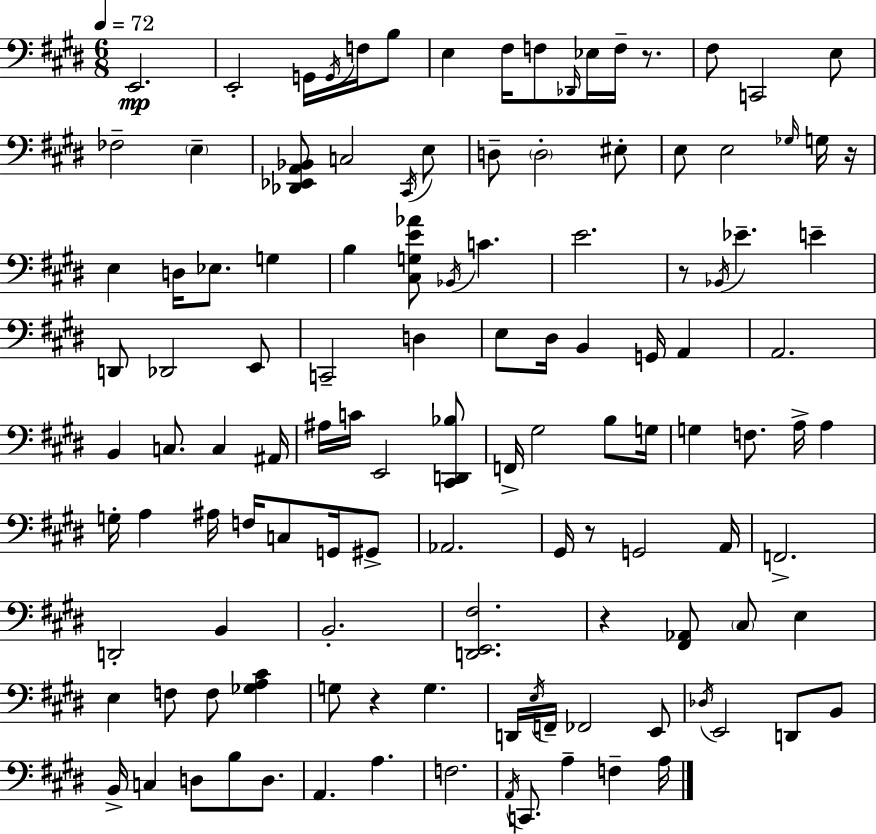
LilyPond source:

{
  \clef bass
  \numericTimeSignature
  \time 6/8
  \key e \major
  \tempo 4 = 72
  e,2.\mp | e,2-. g,16 \acciaccatura { g,16 } f16 b8 | e4 fis16 f8 \grace { des,16 } ees16 f16-- r8. | fis8 c,2 e8 | \break fes2-- \parenthesize e4-- | <des, ees, a, bes,>8 c2 \acciaccatura { cis,16 } e8 | d8-- \parenthesize d2-. eis8-. | e8 e2 \grace { ges16 } g16 r16 | \break e4 d16 ees8. g4 | b4 <cis g e' aes'>8 \acciaccatura { bes,16 } c'4. | e'2. | r8 \acciaccatura { bes,16 } ees'4.-- e'4-- | \break d,8 des,2 e,8 | c,2-- d4 | e8 dis16 b,4 g,16 a,4 | a,2. | \break b,4 c8. c4 ais,16 | ais16 c'16 e,2 <cis, d, bes>8 | f,16-> gis2 b8 g16 | g4 f8. a16-> a4 | \break g16-. a4 ais16 f16 c8 g,16 gis,8-> | aes,2. | gis,16 r8 g,2 a,16 | f,2.-> | \break d,2-. b,4 | b,2.-. | <d, e, fis>2. | r4 <fis, aes,>8 \parenthesize cis8 e4 | \break e4 f8 f8 <ges a cis'>4 | g8 r4 g4. | d,16 \acciaccatura { e16 } f,16-- fes,2 e,8 | \acciaccatura { des16 } e,2 d,8 b,8 | \break b,16-> c4 d8 b8 d8. | a,4. a4. | f2. | \acciaccatura { a,16 } c,8. a4-- f4-- a16 | \break \bar "|."
}